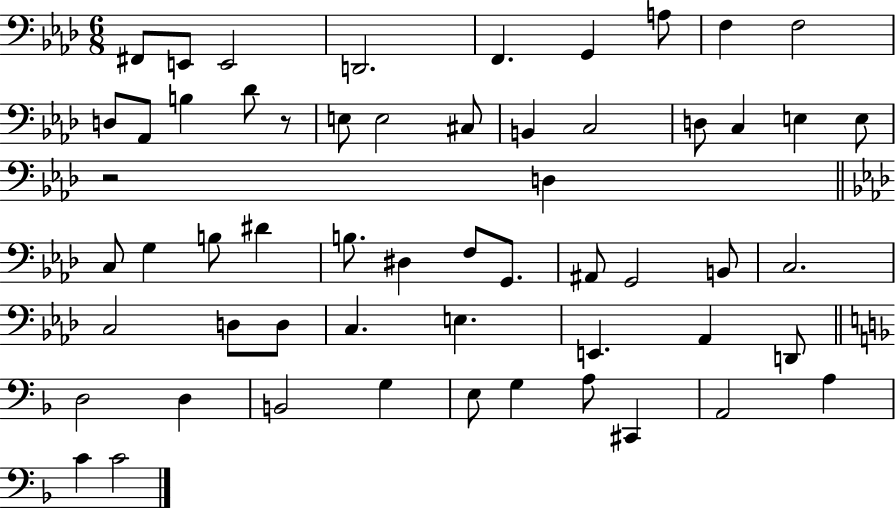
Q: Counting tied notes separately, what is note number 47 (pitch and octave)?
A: G3